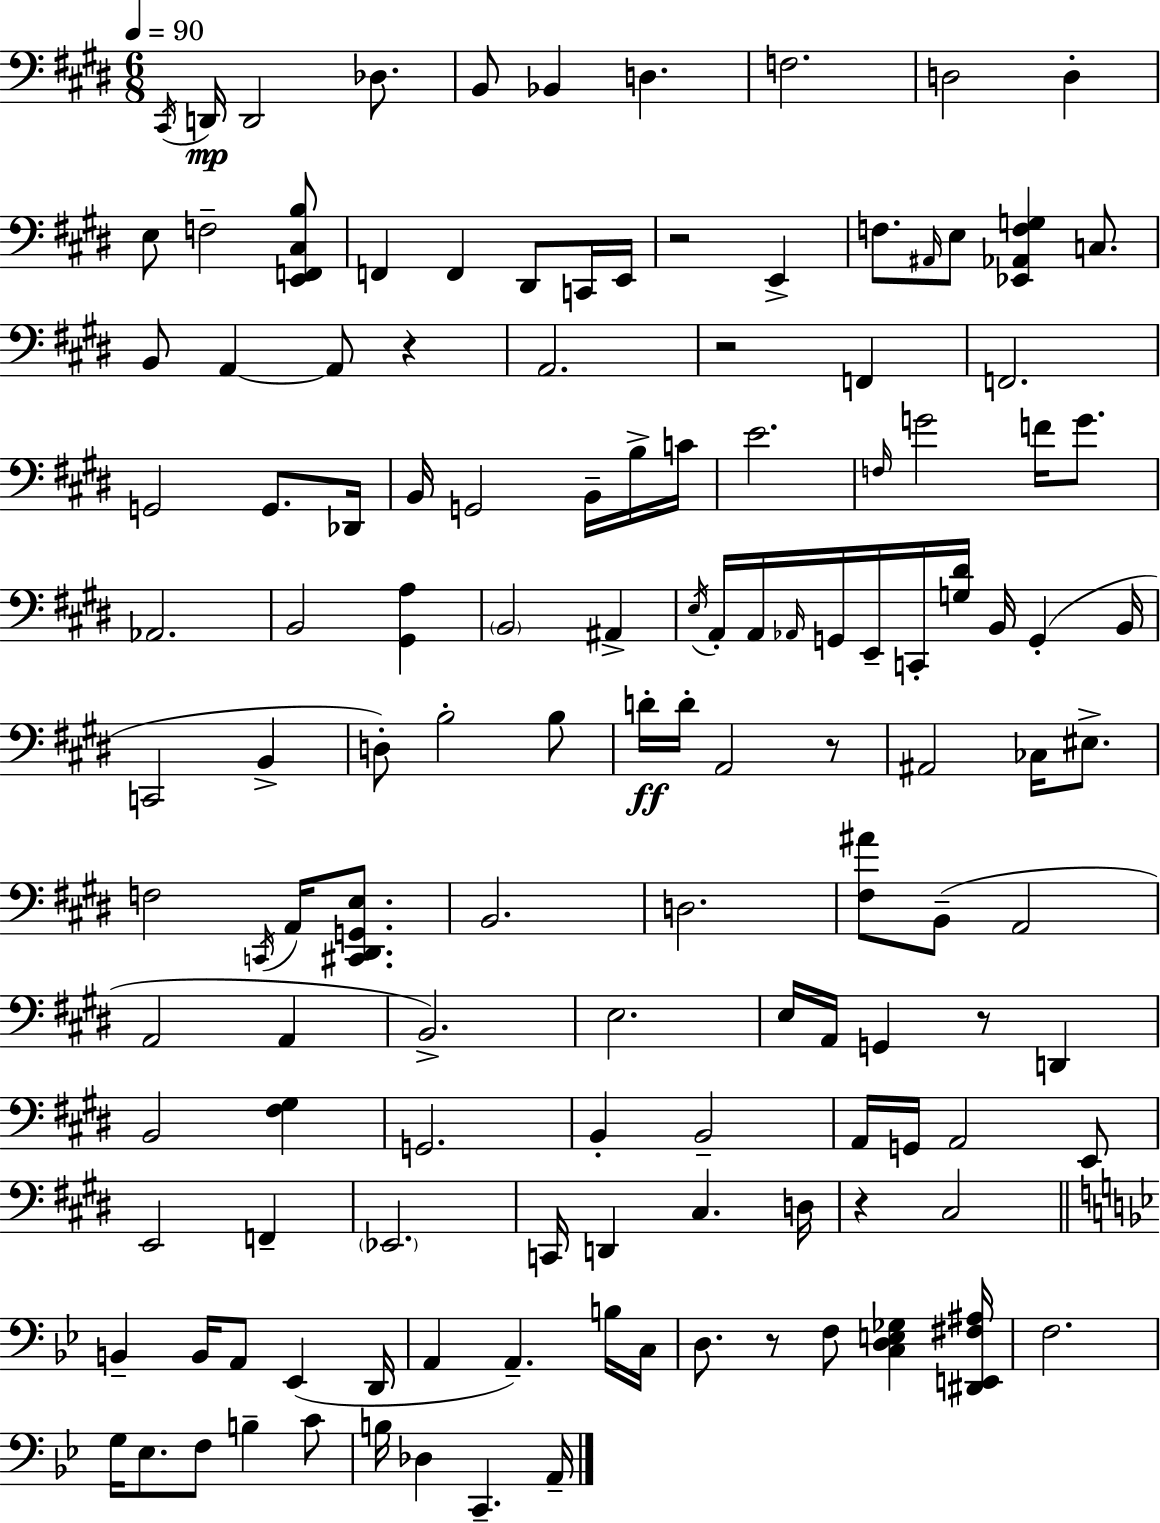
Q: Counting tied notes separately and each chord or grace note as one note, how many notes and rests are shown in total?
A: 134